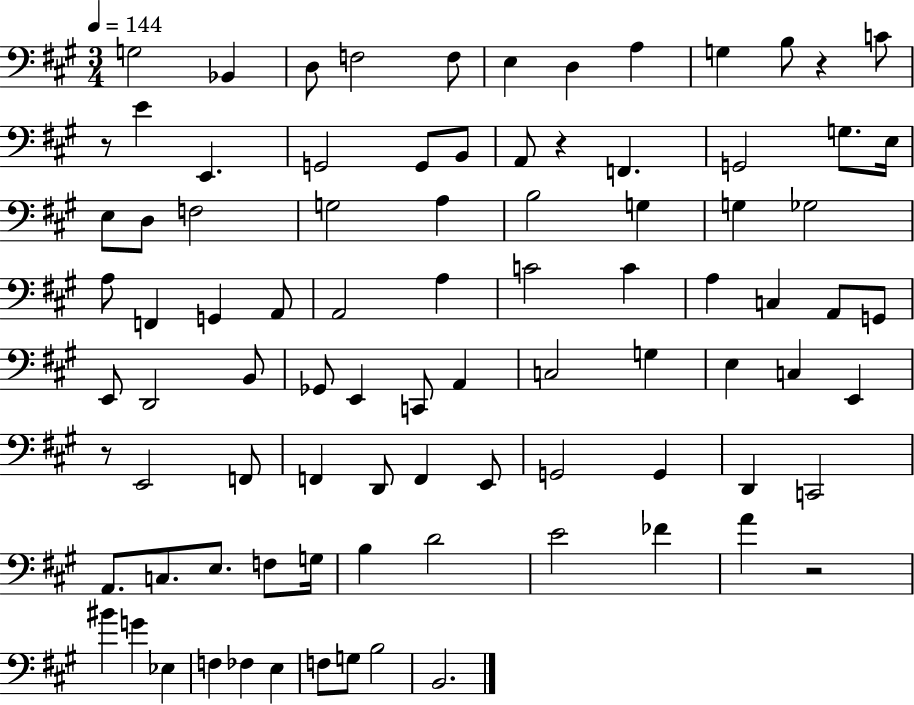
G3/h Bb2/q D3/e F3/h F3/e E3/q D3/q A3/q G3/q B3/e R/q C4/e R/e E4/q E2/q. G2/h G2/e B2/e A2/e R/q F2/q. G2/h G3/e. E3/s E3/e D3/e F3/h G3/h A3/q B3/h G3/q G3/q Gb3/h A3/e F2/q G2/q A2/e A2/h A3/q C4/h C4/q A3/q C3/q A2/e G2/e E2/e D2/h B2/e Gb2/e E2/q C2/e A2/q C3/h G3/q E3/q C3/q E2/q R/e E2/h F2/e F2/q D2/e F2/q E2/e G2/h G2/q D2/q C2/h A2/e. C3/e. E3/e. F3/e G3/s B3/q D4/h E4/h Fb4/q A4/q R/h B#4/q G4/q Eb3/q F3/q Fb3/q E3/q F3/e G3/e B3/h B2/h.